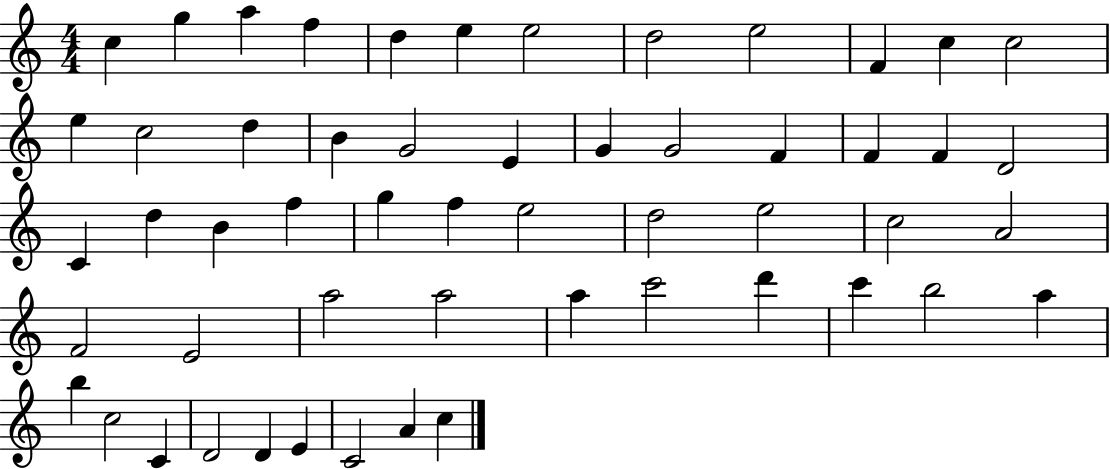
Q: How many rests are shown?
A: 0